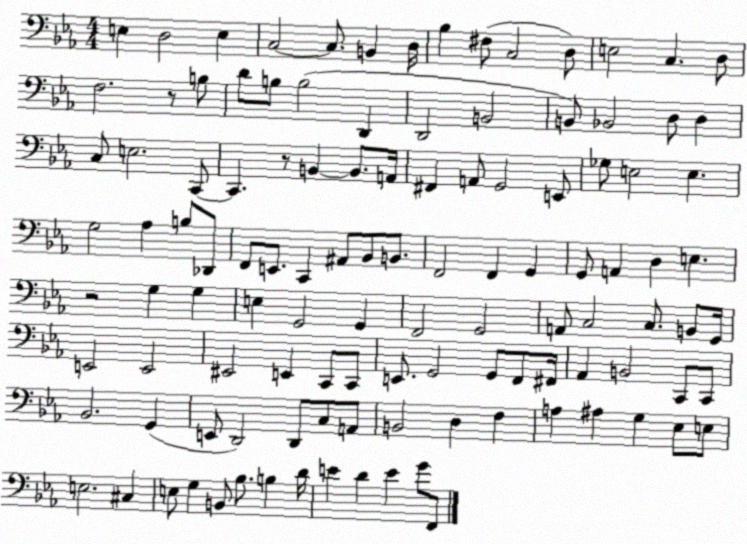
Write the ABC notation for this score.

X:1
T:
M:4/4
L:1/8
K:Eb clef=bass
=E,2 D,4 =E,2 | C,4- C,3/2 =B,,2 D,/2 | B,2 (^F, C,4 D,) | =E,4 C,3 D, |
F,6 z =B, | D =B, (=B,4 D,,2 | D,,4 =B,,4 | =B,,) _B,,4 D, D,2 |
C, =E,6 C,,- | C,,3 z =B,,2- =B,,3/2 =A,,/2 | ^F,,2 =A,, G,,4 =E,, | _G, =E,4 =E,3 |
G,4 A,2 =B, _D,, | F,, =E,,3/2 C,,2 ^A,, B,, =B,,3/2 | F,,4 F,,2 G,,2 | G,, =A,,2 D,2 =E,3 |
z4 G,2 G,2 | =E,2 G,,4 G,,2 | F,,4 G,,4 | =A,, C,4 C,3/2 =B,, G,,/2 |
=E,,4 =E,,4 | ^E,,4 =E,,2 C,, C,, | =E,,3/2 G,,4 G,, F,, ^F,,/2 | A,,2 =B,,4 C,, C,, |
B,,6 (G,,2 | =E,, D,,4) D,, C, =A,, | =B,,4 D,2 F,2 | =A,2 ^A,2 G,2 E, =E, |
=E,6 ^C,2 | =E, G,2 =B,, _B,3/2 =B,2 D/2 | =E2 D2 =E2 G F,, |]